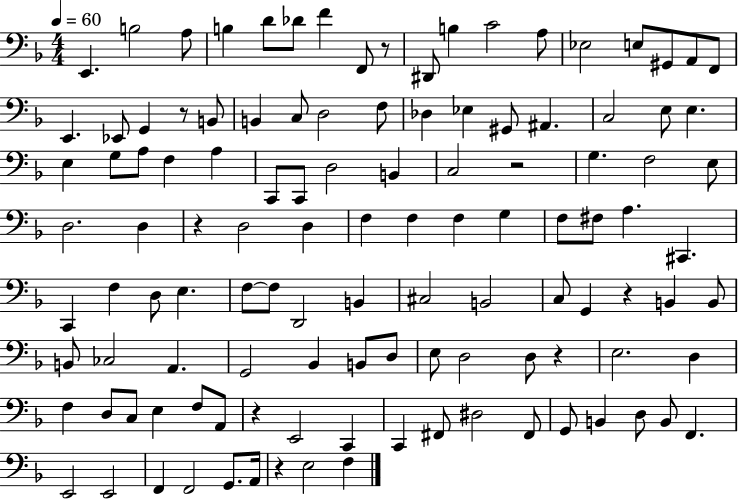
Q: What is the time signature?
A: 4/4